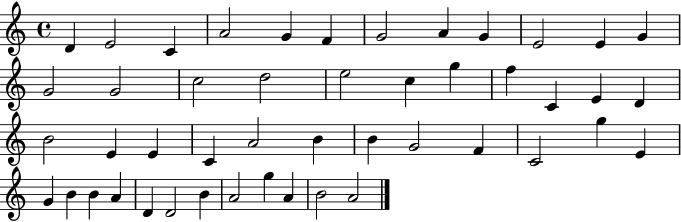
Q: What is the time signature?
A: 4/4